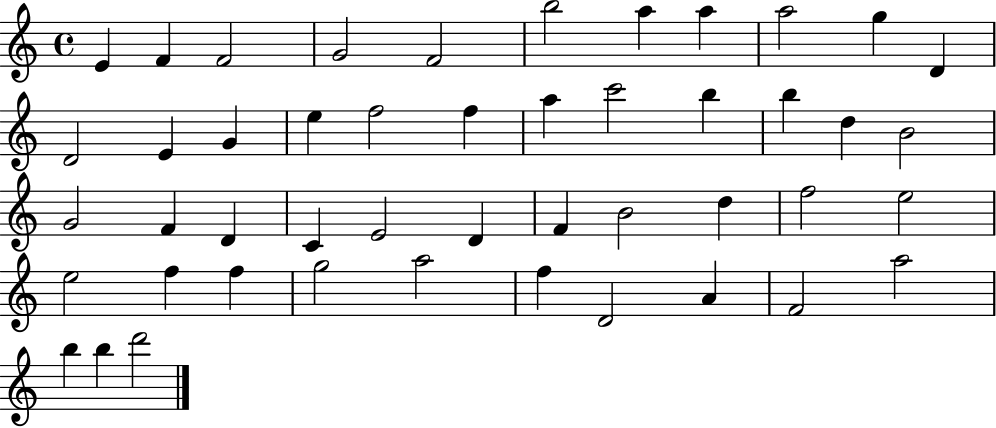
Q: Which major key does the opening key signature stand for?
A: C major